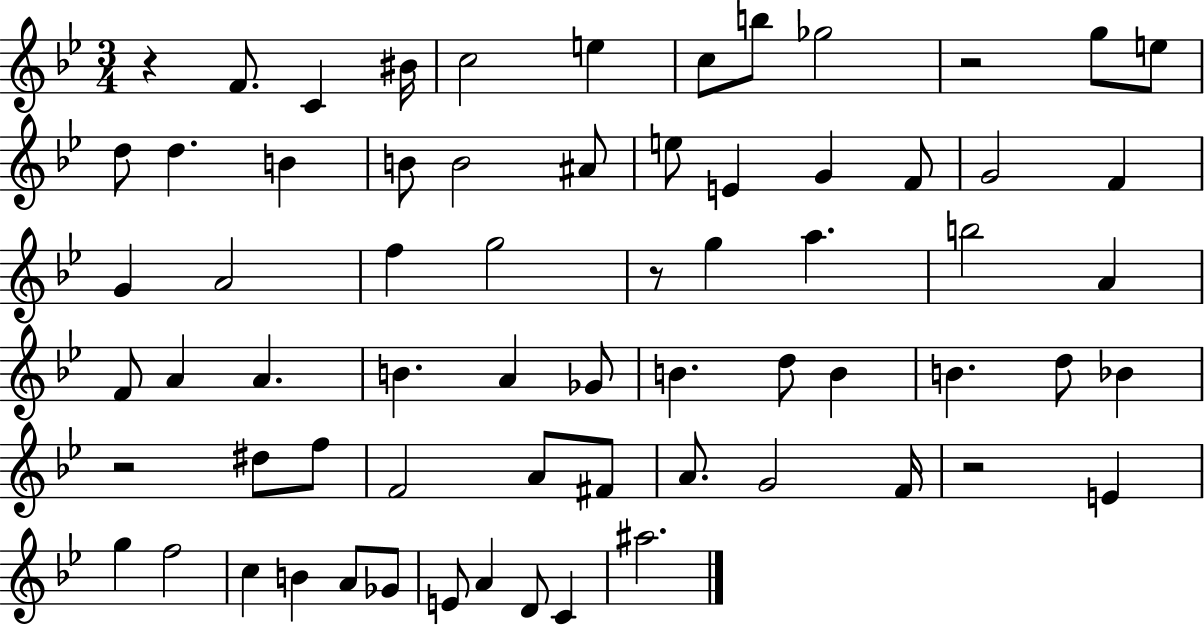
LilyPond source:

{
  \clef treble
  \numericTimeSignature
  \time 3/4
  \key bes \major
  r4 f'8. c'4 bis'16 | c''2 e''4 | c''8 b''8 ges''2 | r2 g''8 e''8 | \break d''8 d''4. b'4 | b'8 b'2 ais'8 | e''8 e'4 g'4 f'8 | g'2 f'4 | \break g'4 a'2 | f''4 g''2 | r8 g''4 a''4. | b''2 a'4 | \break f'8 a'4 a'4. | b'4. a'4 ges'8 | b'4. d''8 b'4 | b'4. d''8 bes'4 | \break r2 dis''8 f''8 | f'2 a'8 fis'8 | a'8. g'2 f'16 | r2 e'4 | \break g''4 f''2 | c''4 b'4 a'8 ges'8 | e'8 a'4 d'8 c'4 | ais''2. | \break \bar "|."
}